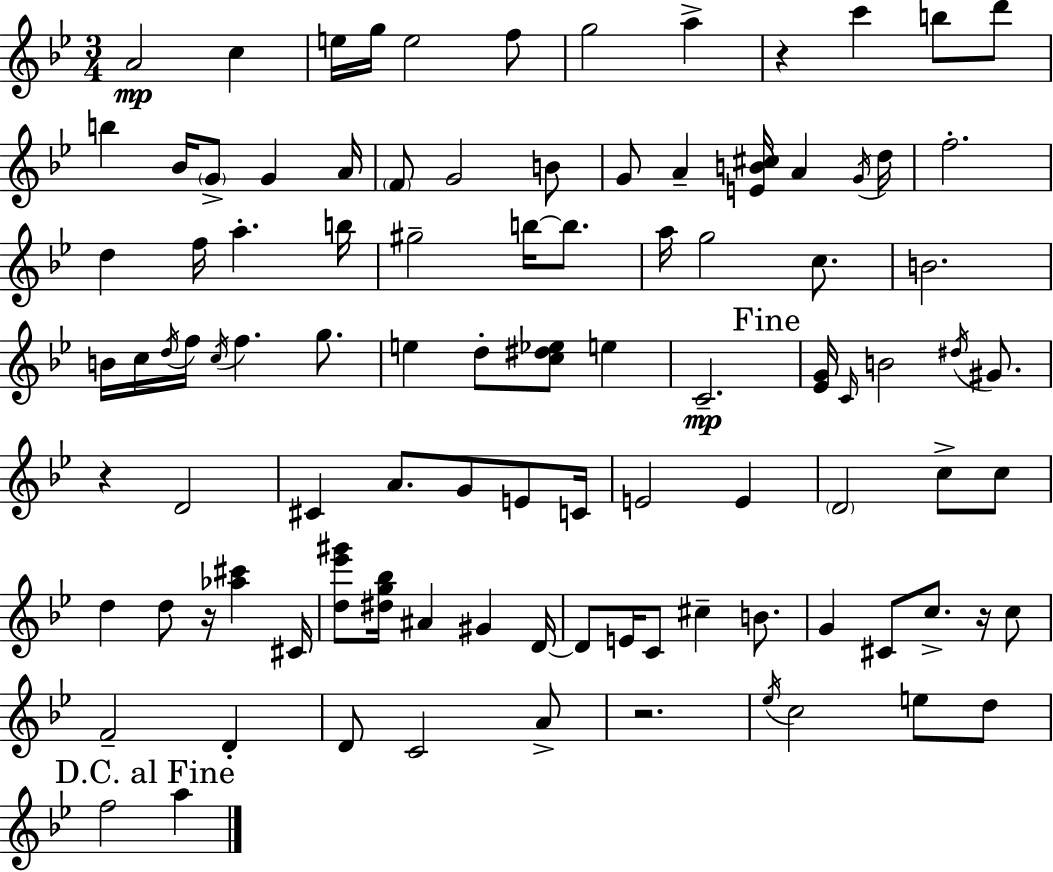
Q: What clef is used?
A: treble